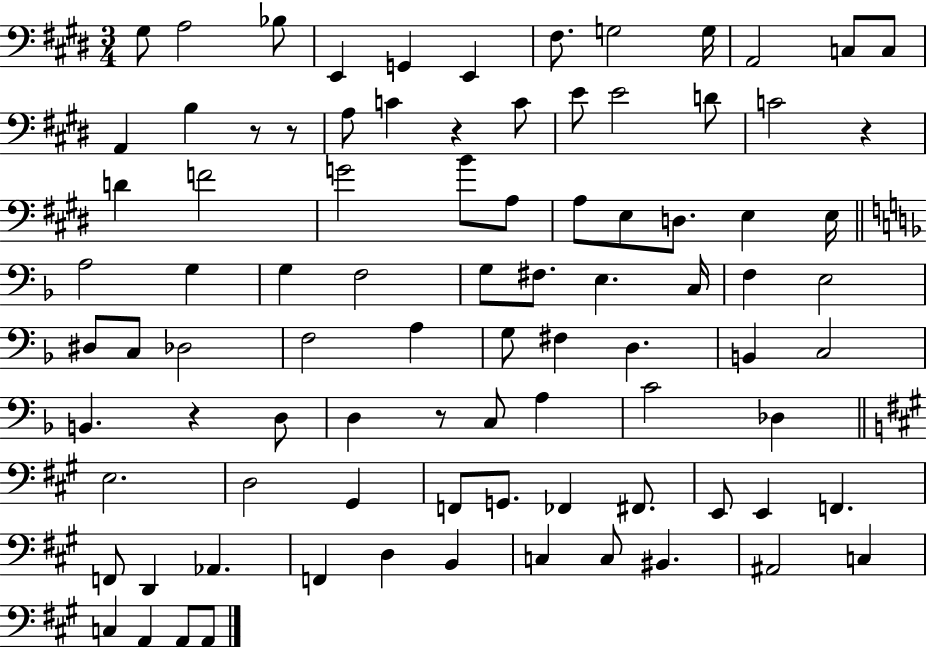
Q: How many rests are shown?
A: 6